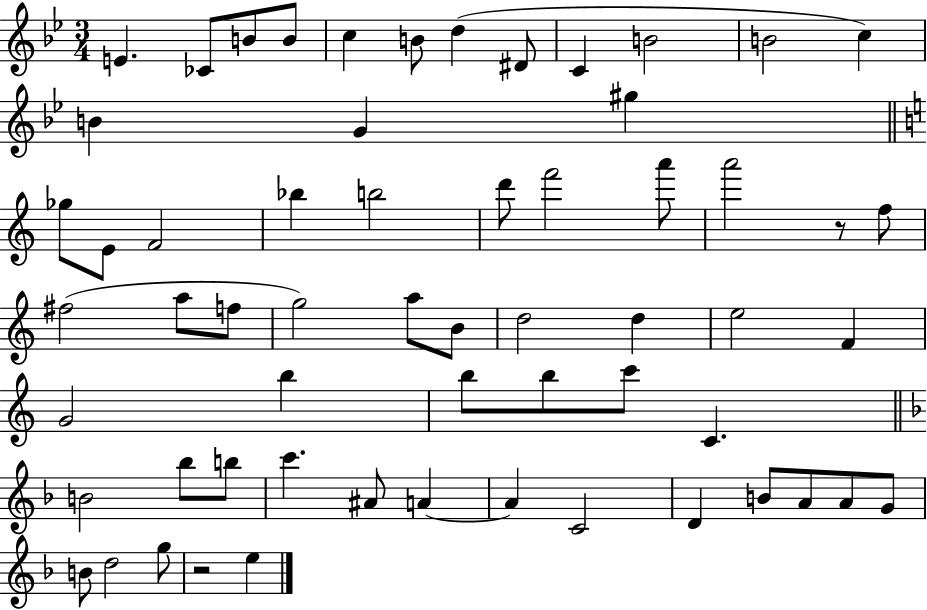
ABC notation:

X:1
T:
M:3/4
L:1/8
K:Bb
=E3 _C =B =B | c2 =B (d2 ^D | C2 =B4 | =B4 c2) |
=B2 G2 ^g2 ||
K:Am
_g E F4 | _b2 =b4 | d' f'4 a' | a'4 z f |
(^f4 a =f | g4) a B | d4 d2 | e4 F2 |
G4 b2 | b b c' C3 ||
K:Dm
=B4 _b =b | c'3 ^A =A2- | A2 C4 | D2 =B A A G |
=B d4 g | z4 e2 |]